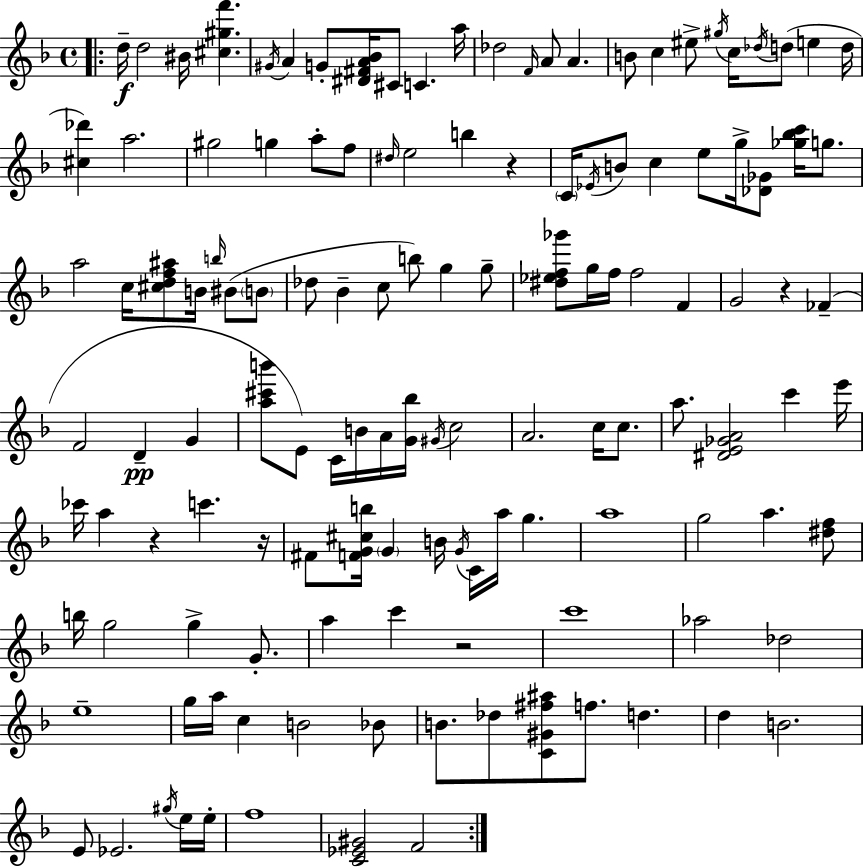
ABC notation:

X:1
T:
M:C
L:1/8
K:Dm
|: !f!!tenuto!d/2 d4 ^B/2 [^c^gf']3 | {/^G/2} A2 .=G [^D^FAB]/2 ^C =C3 a/2 | _d4 {F/2} A A3 | =B c2 !accent!^e {/^g/2} c/2 {/_d/2} (=d =e2 =d/2 |
[^c_d']2) a6 | ^g4 =g2 .a f | {^d/2} e4 =b2 z2 | C/2 {/_E/2} =B c2 =e !accent!g/2 [_D_G] [_g_bc']/2 =g3/2 |
a4 c/2 [^cdf^a] =B/2 {=b/2} (^B =B | _d !tenuto!B2 c =b) g2 !tenuto!g | [^d_ef_g'] =g/2 f/2 f4 F2 | G4 z2 (!tenuto!_F2 |
F4 !pp!!tenuto!D2 G2 | [a^c'=b'] E) =C/2 =B/2 A/2 [G_b]/2 {/^G/2} =c4 | A6 c/2 c3/2 | a3/2 [^DE_GA]4 c'2 e'/2 |
_c'/2 a2 z2 =c'3 z/2 | ^F [=FG^c=b]/2 G2 =B/2 {/G/2} =C/2 a/2 g3 | a8 | g4 a3 [^df] |
=b/2 g4 !accent!g2 .G3/2 | a2 c'2 z4 | c'8 | _a4 _d4 |
!tenuto!e8 | g/2 a/2 c2 =B4 _B | =B3/2 _d [C^G^f^a] =f3/2 =d3 | d2 =B6 |
E _E6 {/^g/2} =e/2 .=e/2 | f8 | [C_E^G]4 F4 :|